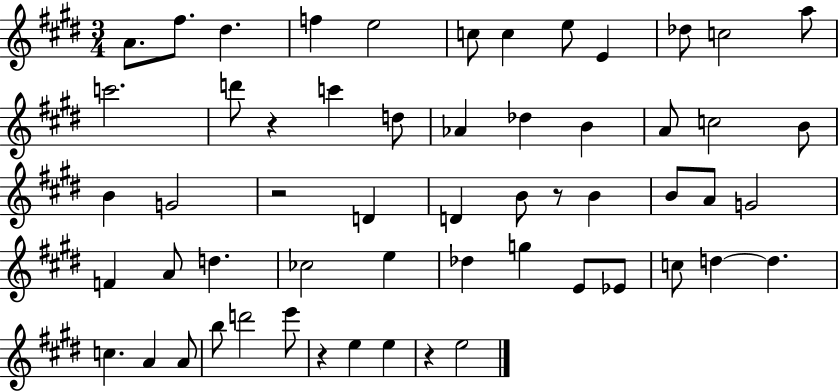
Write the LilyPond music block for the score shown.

{
  \clef treble
  \numericTimeSignature
  \time 3/4
  \key e \major
  a'8. fis''8. dis''4. | f''4 e''2 | c''8 c''4 e''8 e'4 | des''8 c''2 a''8 | \break c'''2. | d'''8 r4 c'''4 d''8 | aes'4 des''4 b'4 | a'8 c''2 b'8 | \break b'4 g'2 | r2 d'4 | d'4 b'8 r8 b'4 | b'8 a'8 g'2 | \break f'4 a'8 d''4. | ces''2 e''4 | des''4 g''4 e'8 ees'8 | c''8 d''4~ d''4. | \break c''4. a'4 a'8 | b''8 d'''2 e'''8 | r4 e''4 e''4 | r4 e''2 | \break \bar "|."
}